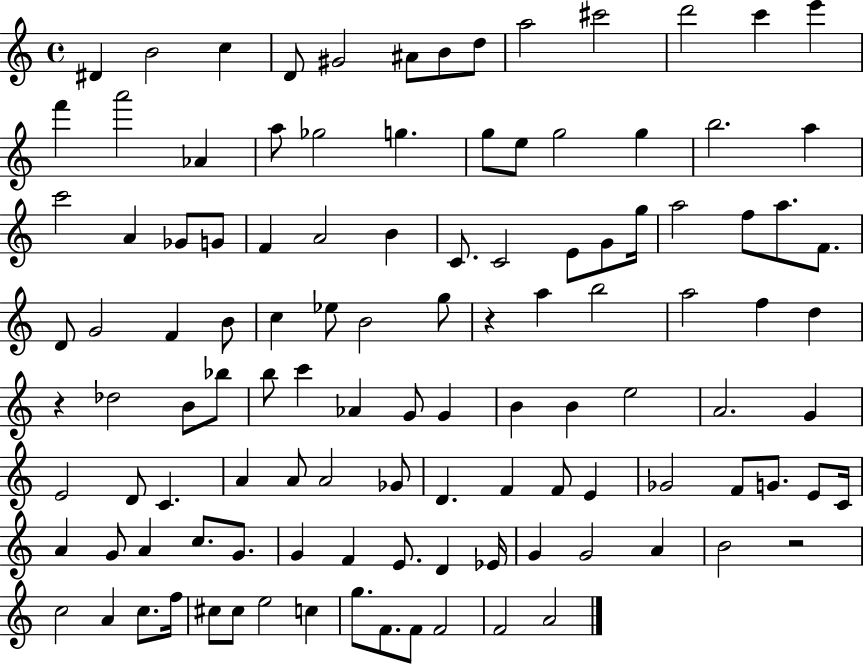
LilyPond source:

{
  \clef treble
  \time 4/4
  \defaultTimeSignature
  \key c \major
  dis'4 b'2 c''4 | d'8 gis'2 ais'8 b'8 d''8 | a''2 cis'''2 | d'''2 c'''4 e'''4 | \break f'''4 a'''2 aes'4 | a''8 ges''2 g''4. | g''8 e''8 g''2 g''4 | b''2. a''4 | \break c'''2 a'4 ges'8 g'8 | f'4 a'2 b'4 | c'8. c'2 e'8 g'8 g''16 | a''2 f''8 a''8. f'8. | \break d'8 g'2 f'4 b'8 | c''4 ees''8 b'2 g''8 | r4 a''4 b''2 | a''2 f''4 d''4 | \break r4 des''2 b'8 bes''8 | b''8 c'''4 aes'4 g'8 g'4 | b'4 b'4 e''2 | a'2. g'4 | \break e'2 d'8 c'4. | a'4 a'8 a'2 ges'8 | d'4. f'4 f'8 e'4 | ges'2 f'8 g'8. e'8 c'16 | \break a'4 g'8 a'4 c''8. g'8. | g'4 f'4 e'8. d'4 ees'16 | g'4 g'2 a'4 | b'2 r2 | \break c''2 a'4 c''8. f''16 | cis''8 cis''8 e''2 c''4 | g''8. f'8. f'8 f'2 | f'2 a'2 | \break \bar "|."
}